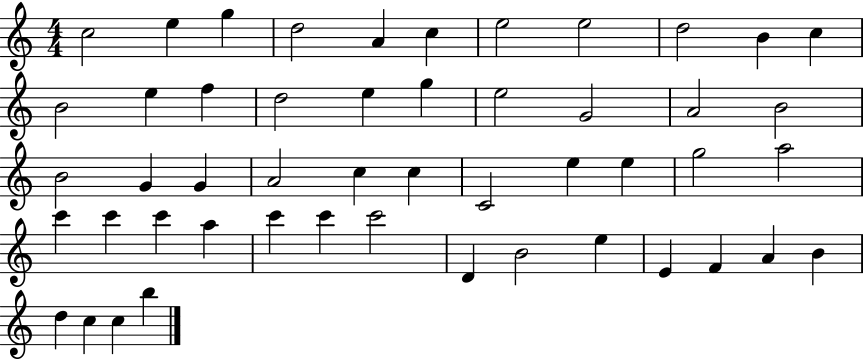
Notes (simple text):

C5/h E5/q G5/q D5/h A4/q C5/q E5/h E5/h D5/h B4/q C5/q B4/h E5/q F5/q D5/h E5/q G5/q E5/h G4/h A4/h B4/h B4/h G4/q G4/q A4/h C5/q C5/q C4/h E5/q E5/q G5/h A5/h C6/q C6/q C6/q A5/q C6/q C6/q C6/h D4/q B4/h E5/q E4/q F4/q A4/q B4/q D5/q C5/q C5/q B5/q